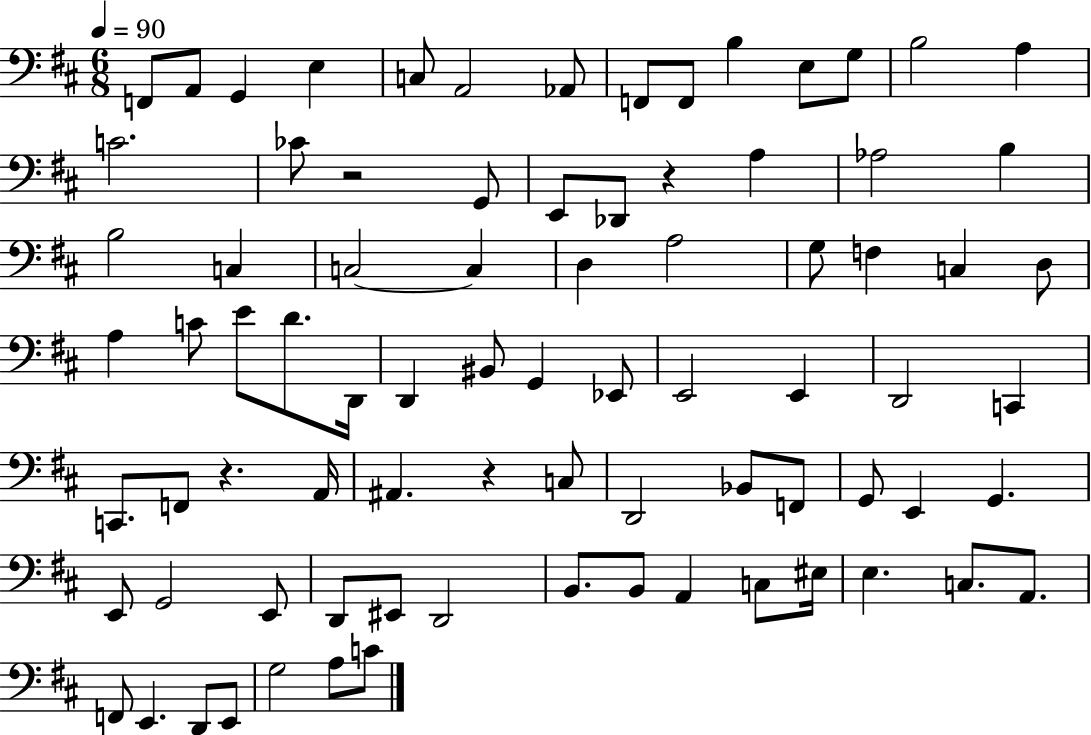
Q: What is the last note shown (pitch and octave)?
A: C4